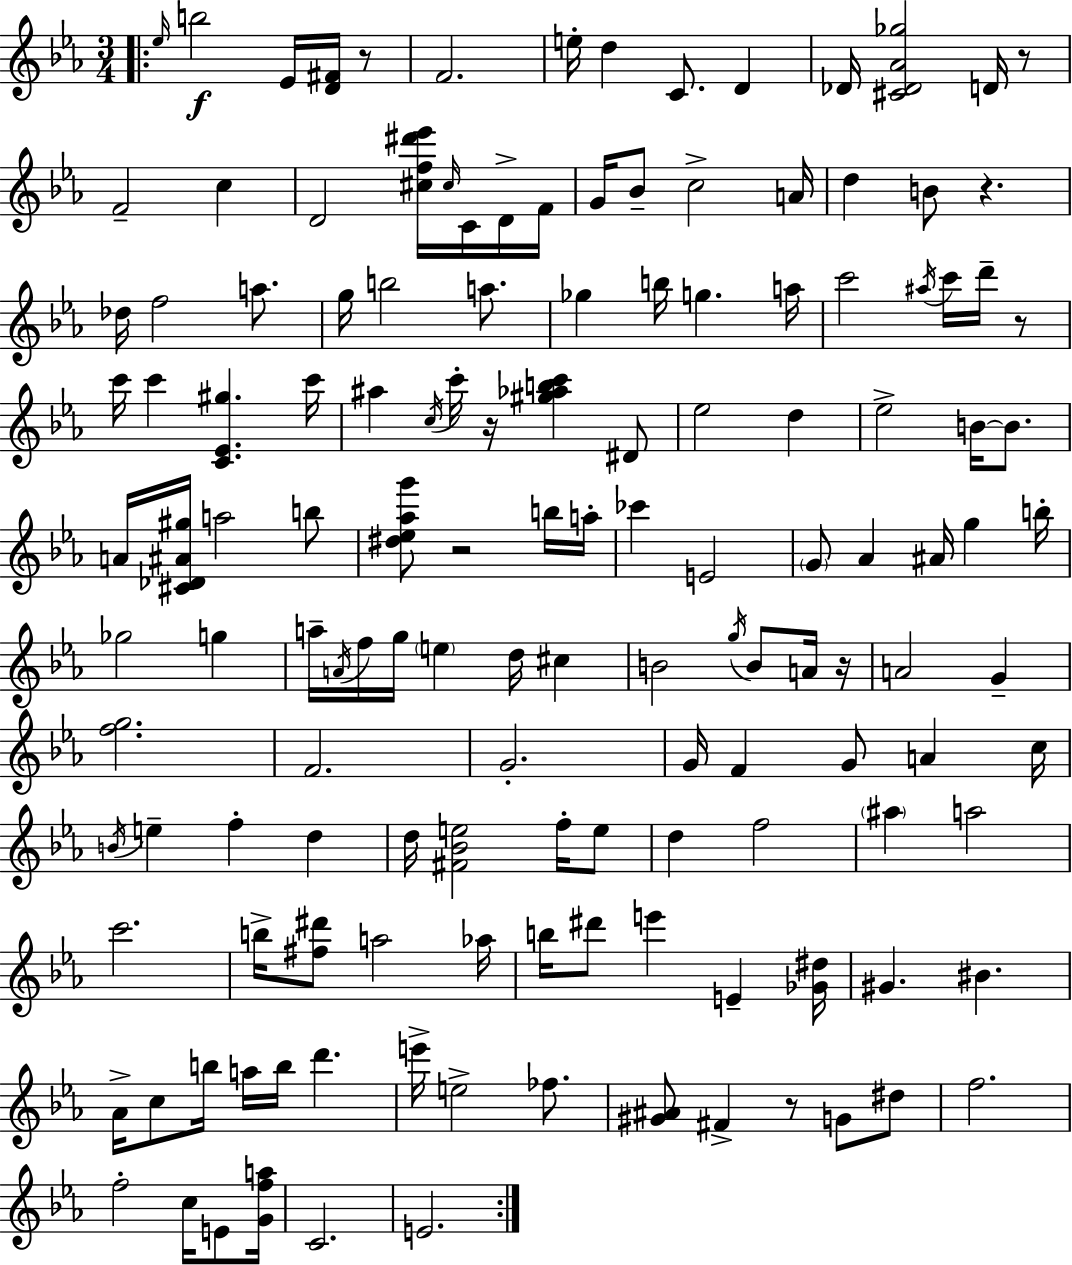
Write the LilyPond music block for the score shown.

{
  \clef treble
  \numericTimeSignature
  \time 3/4
  \key ees \major
  \repeat volta 2 { \bar ".|:" \grace { ees''16 }\f b''2 ees'16 <d' fis'>16 r8 | f'2. | e''16-. d''4 c'8. d'4 | des'16 <cis' des' aes' ges''>2 d'16 r8 | \break f'2-- c''4 | d'2 <cis'' f'' dis''' ees'''>16 \grace { cis''16 } c'16 d'16-> f'16 | g'16 bes'8-- c''2-> a'16 | d''4 b'8 r4. | \break des''16 f''2 a''8. | g''16 b''2 a''8. | ges''4 b''16 g''4. a''16 | c'''2 \acciaccatura { ais''16 } c'''16 d'''16-- r8 | \break c'''16 c'''4 <c' ees' gis''>4. c'''16 | ais''4 \acciaccatura { c''16 } c'''16-. r16 <gis'' aes'' b'' c'''>4 dis'8 | ees''2 d''4 | ees''2-> b'16~ b'8. | \break a'16 <cis' des' ais' gis''>16 a''2 b''8 | <dis'' ees'' aes'' g'''>8 r2 b''16 a''16-. | ces'''4 e'2 | \parenthesize g'8 aes'4 ais'16 g''4 b''16-. | \break ges''2 g''4 | a''16-- \acciaccatura { a'16 } f''16 g''16 \parenthesize e''4 d''16 cis''4 | b'2 \acciaccatura { g''16 } b'8 a'16 r16 | a'2 g'4-- | \break <f'' g''>2. | f'2. | g'2.-. | g'16 f'4 g'8 a'4 c''16 | \break \acciaccatura { b'16 } e''4-- f''4-. d''4 | d''16 <fis' bes' e''>2 f''16-. e''8 | d''4 f''2 | \parenthesize ais''4 a''2 | \break c'''2. | b''16-> <fis'' dis'''>8 a''2 aes''16 | b''16 dis'''8 e'''4 e'4-- <ges' dis''>16 | gis'4. bis'4. | \break aes'16-> c''8 b''16 a''16 b''16 d'''4. | e'''16-> e''2-> fes''8. | <gis' ais'>8 fis'4-> r8 g'8 dis''8 | f''2. | \break f''2-. c''16 e'8 <g' f'' a''>16 | c'2. | e'2. | }
}